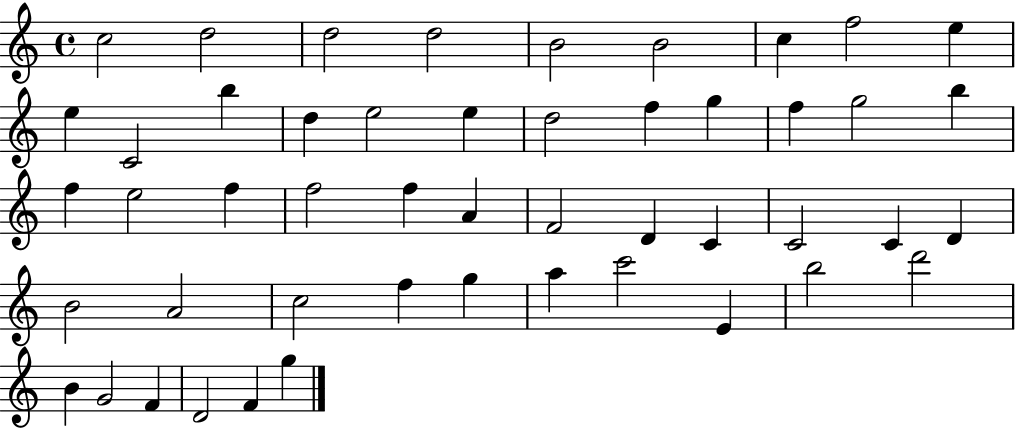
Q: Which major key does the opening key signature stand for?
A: C major